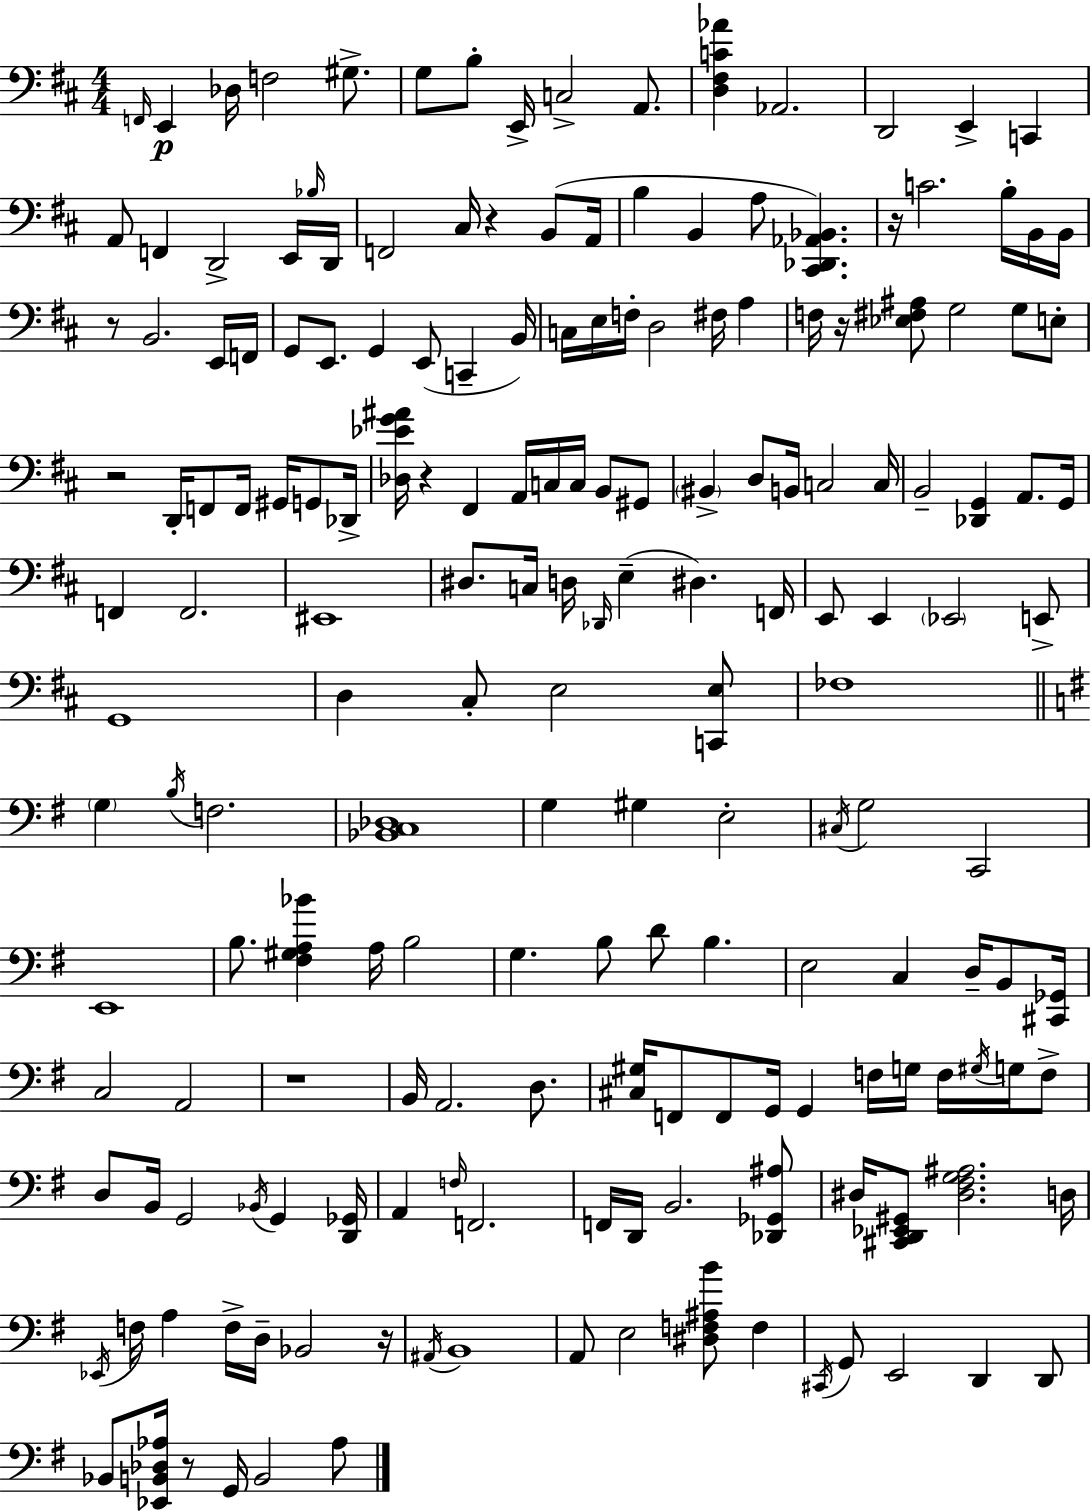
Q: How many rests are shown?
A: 9